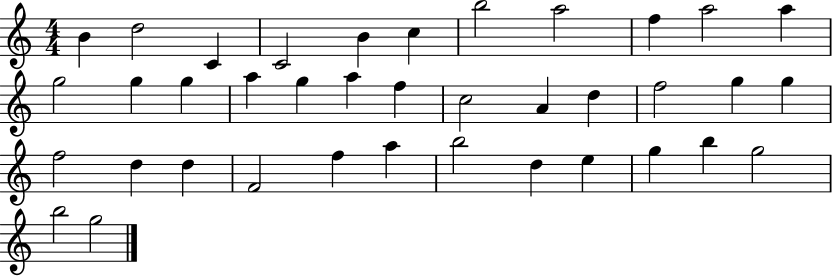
X:1
T:
M:4/4
L:1/8
K:C
B2 d4 C2 | C4 B2 c2 | b4 a4 | f2 a4 a2 |
g4 g2 g2 | a2 g2 a2 f2 | c4 A2 d2 | f4 g2 g2 |
f4 d2 d2 | F4 f2 a2 | b4 d2 e2 | g2 b2 g4 |
b4 g4 |]